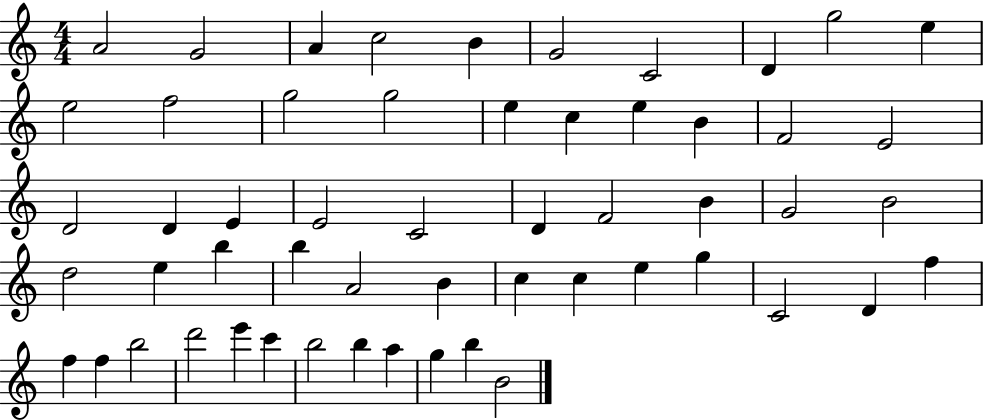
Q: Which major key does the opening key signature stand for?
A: C major